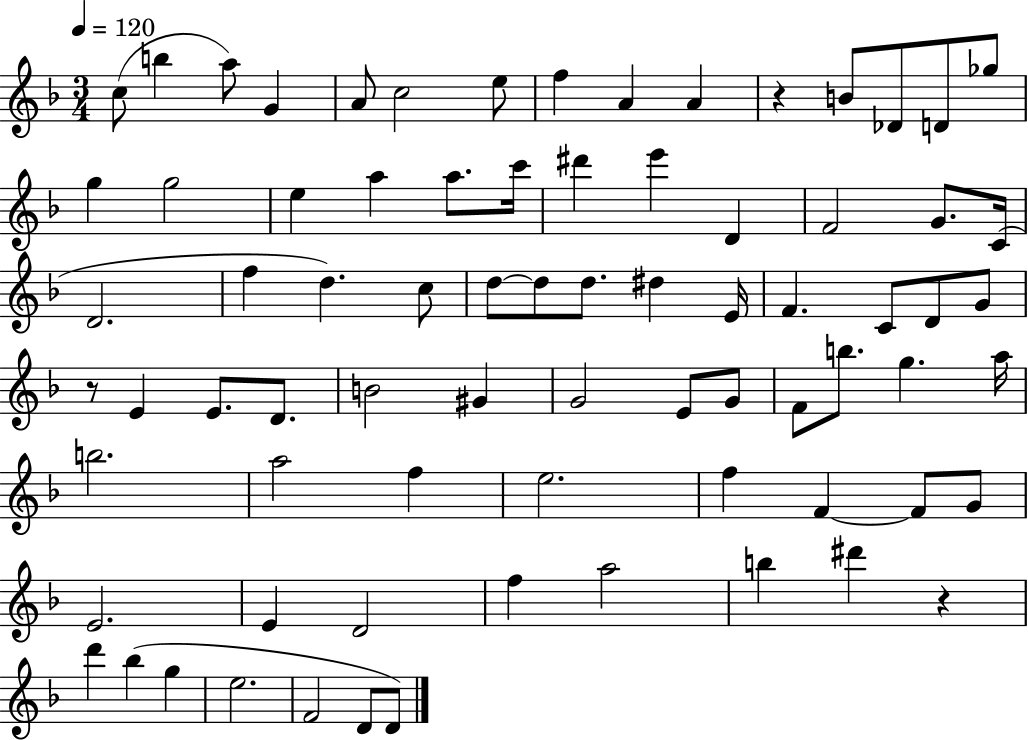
{
  \clef treble
  \numericTimeSignature
  \time 3/4
  \key f \major
  \tempo 4 = 120
  c''8( b''4 a''8) g'4 | a'8 c''2 e''8 | f''4 a'4 a'4 | r4 b'8 des'8 d'8 ges''8 | \break g''4 g''2 | e''4 a''4 a''8. c'''16 | dis'''4 e'''4 d'4 | f'2 g'8. c'16( | \break d'2. | f''4 d''4.) c''8 | d''8~ d''8 d''8. dis''4 e'16 | f'4. c'8 d'8 g'8 | \break r8 e'4 e'8. d'8. | b'2 gis'4 | g'2 e'8 g'8 | f'8 b''8. g''4. a''16 | \break b''2. | a''2 f''4 | e''2. | f''4 f'4~ f'8 g'8 | \break e'2. | e'4 d'2 | f''4 a''2 | b''4 dis'''4 r4 | \break d'''4 bes''4( g''4 | e''2. | f'2 d'8 d'8) | \bar "|."
}